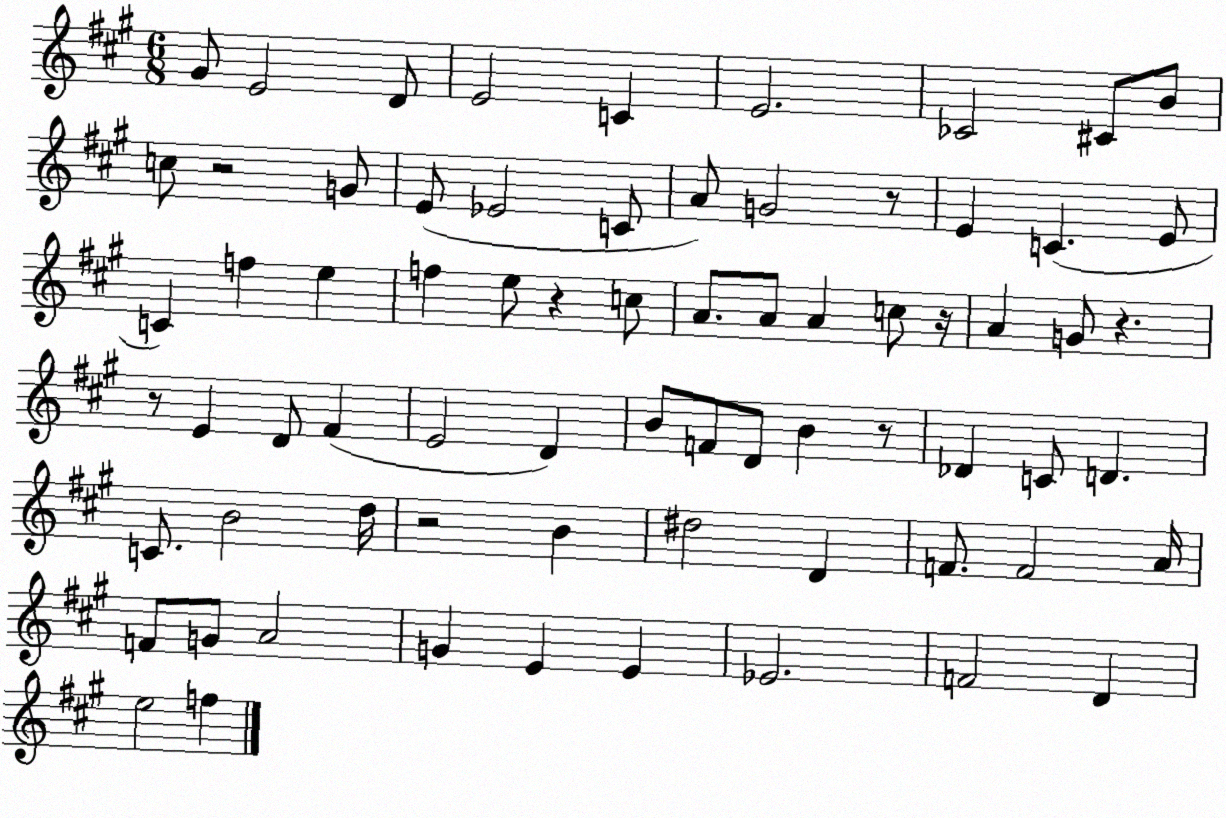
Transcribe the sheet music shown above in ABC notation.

X:1
T:
M:6/8
L:1/8
K:A
G E4 D | E4 =C2 | E6 | _C4 ^C B |
=c z4 =G | (E _E4 =C | A) =G4 z | E2 (=C3 E |
=C2) =f2 e2 | =f2 e z2 =c | A3/2 A A2 =c z/2 | A2 =G z3 |
z E2 D (F2 | E4 D2) | B =F D B2 z | _D2 =C =D3 |
=C3/2 B4 d/2 | z4 B2 | ^d4 =D2 | =F3/2 =F4 A/2 |
=F =G A4 | =G2 E2 E2 | _E6 | =F4 D2 |
e4 =f2 |]